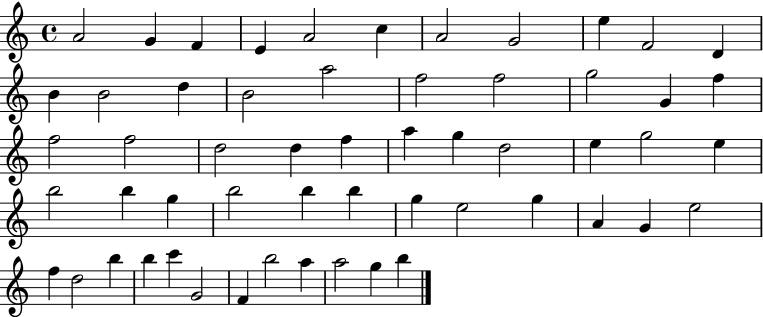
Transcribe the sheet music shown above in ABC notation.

X:1
T:
M:C
L:1/8
K:C
A4 G2 F2 | E2 A4 c2 | A4 G4 | e2 F4 D2 |
B2 B4 d2 | B4 a4 | f4 f4 | g4 G2 f2 |
f4 f4 | d4 d2 f2 | a2 g2 d4 | e2 g4 e2 |
b4 b2 g2 | b4 b2 b2 | g2 e4 g2 | A2 G2 e4 |
f2 d4 b2 | b2 c'2 G4 | F2 b4 a2 | a4 g2 b2 |]